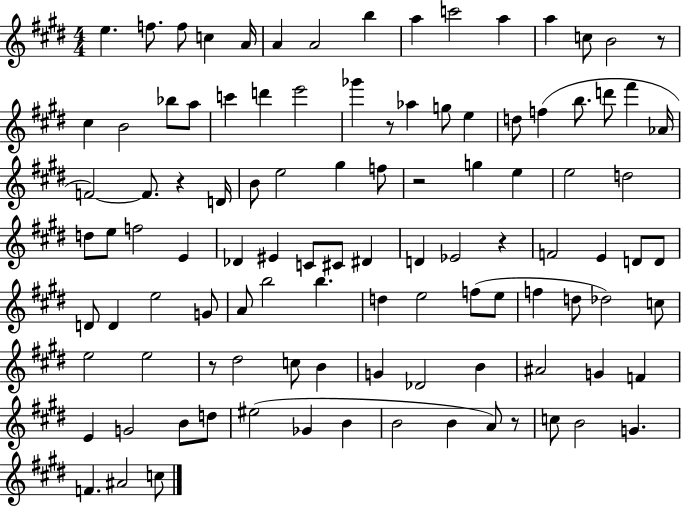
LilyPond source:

{
  \clef treble
  \numericTimeSignature
  \time 4/4
  \key e \major
  e''4. f''8. f''8 c''4 a'16 | a'4 a'2 b''4 | a''4 c'''2 a''4 | a''4 c''8 b'2 r8 | \break cis''4 b'2 bes''8 a''8 | c'''4 d'''4 e'''2 | ges'''4 r8 aes''4 g''8 e''4 | d''8 f''4( b''8. d'''8 fis'''4 aes'16 | \break f'2~) f'8. r4 d'16 | b'8 e''2 gis''4 f''8 | r2 g''4 e''4 | e''2 d''2 | \break d''8 e''8 f''2 e'4 | des'4 eis'4 c'8 cis'8 dis'4 | d'4 ees'2 r4 | f'2 e'4 d'8 d'8 | \break d'8 d'4 e''2 g'8 | a'8 b''2 b''4. | d''4 e''2 f''8( e''8 | f''4 d''8 des''2) c''8 | \break e''2 e''2 | r8 dis''2 c''8 b'4 | g'4 des'2 b'4 | ais'2 g'4 f'4 | \break e'4 g'2 b'8 d''8 | eis''2( ges'4 b'4 | b'2 b'4 a'8) r8 | c''8 b'2 g'4. | \break f'4. ais'2 c''8 | \bar "|."
}